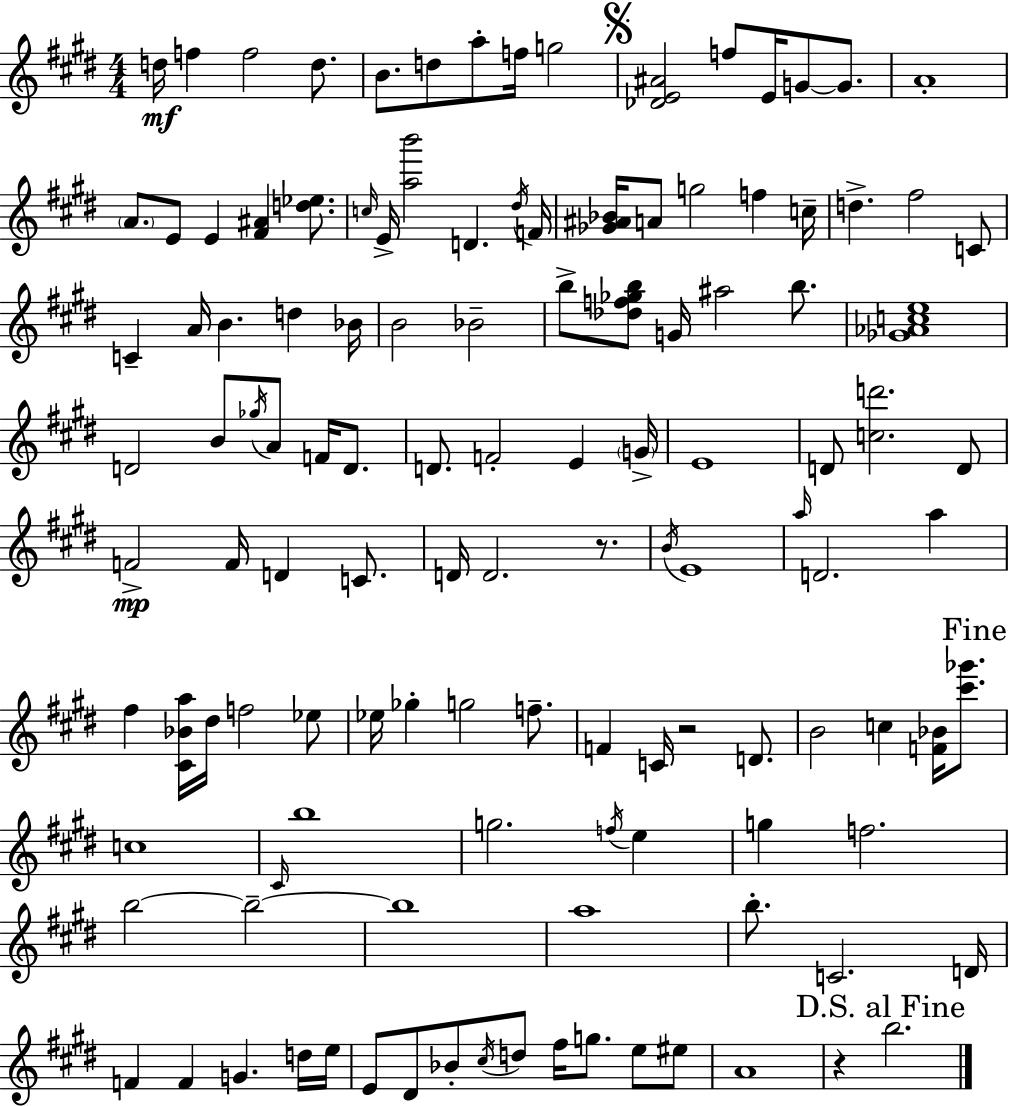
X:1
T:
M:4/4
L:1/8
K:E
!mf!=d/2 =f2 =f4 =d3/2 | B3/2 =d .a =f/2 =g4 !segno!| [_DE^A]4 =f E/2 =G- =G3/2 | .A8 |
A3/2 E E2 [F^A]2 [=d_e]3/2 | {=c/2} !accent!E/2 [ab']4 =D3 {/^d/2} =F/2 | [_G^A_B]/2 =A =g4 =f2 !tenuto!=c/2 | !accent!=d3 f4 =C |
!tenuto!=C2 A/2 B3 =d2 _B/2 | B4 !tenuto!_B4 | !accent!b [_d=f_gb] =G/2 ^a4 b3/2 | [_G_A=ce]8 |
=D4 B {/_g/2} A =F/2 =D3/2 | =D3/2 .=F4 E2 !accent!=G/2 | E8 | =D [=c=d']6 =D |
!mp!!accent!=F4 =F/2 =D2 =C3/2 | =D/2 =D6 z3/2 | {/B/2} E8 | {a/2} =D6 a2 |
f2 [C_Ba]/2 d/2 =f4 _e | _e/2 ._g2 =g4 !tenuto!=f3/2 | =F2 =C/2 z4 =D3/2 | B4 =c2 [=F_B]/2 [^c'_g']3/2 "^Fine"|
=c8 | {C/2} b8 | =g6 {/=f/2} e2 | =g2 =f6 |
b4- !tenuto!b4- | b8 | a8 | .b3/2 =C6 =D/2 |
=F2 =F2 =G3 =d/2 e/2 | E D ._B {/c/2} =d f/2 =g3/2 e ^e | A8 | z2 b6 "^D.S. al Fine"|]